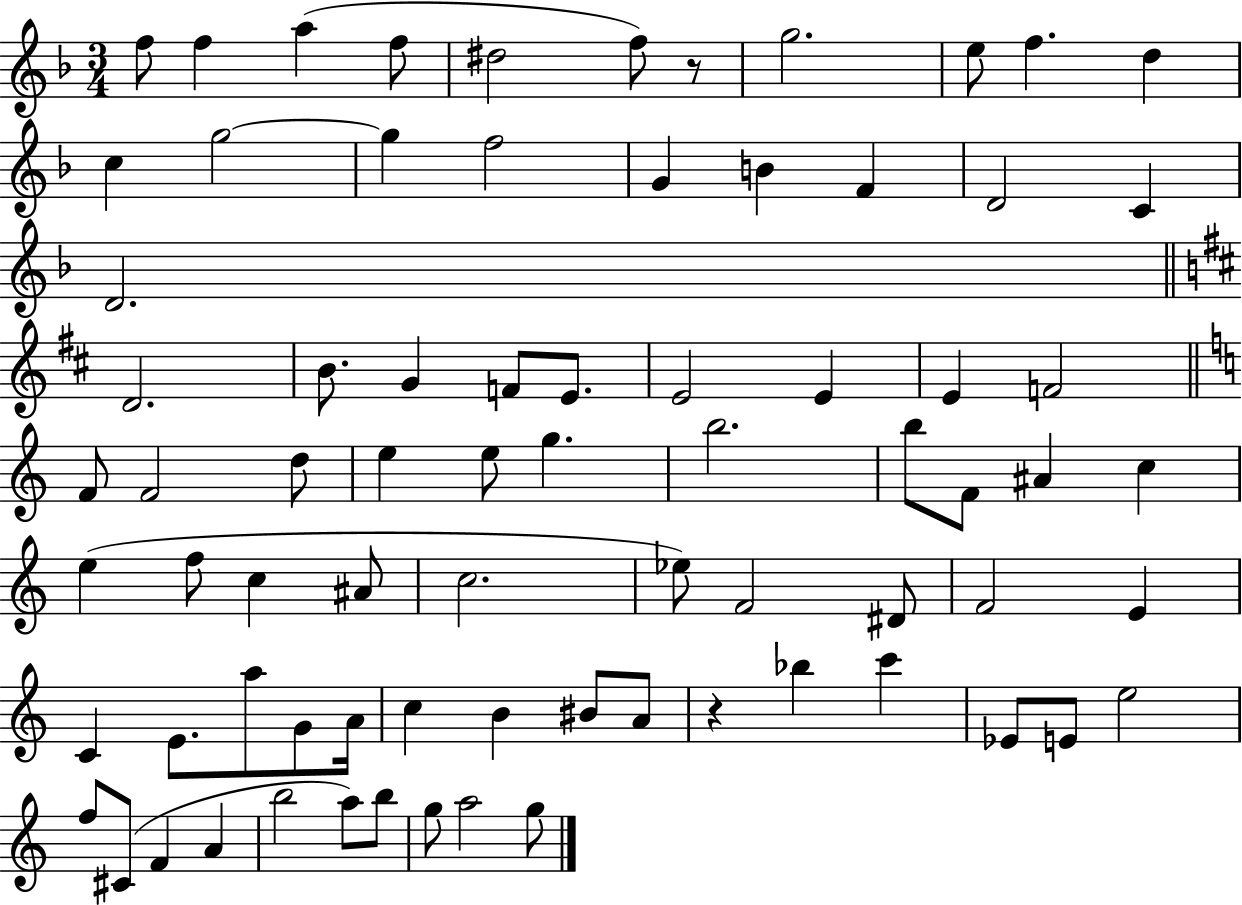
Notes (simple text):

F5/e F5/q A5/q F5/e D#5/h F5/e R/e G5/h. E5/e F5/q. D5/q C5/q G5/h G5/q F5/h G4/q B4/q F4/q D4/h C4/q D4/h. D4/h. B4/e. G4/q F4/e E4/e. E4/h E4/q E4/q F4/h F4/e F4/h D5/e E5/q E5/e G5/q. B5/h. B5/e F4/e A#4/q C5/q E5/q F5/e C5/q A#4/e C5/h. Eb5/e F4/h D#4/e F4/h E4/q C4/q E4/e. A5/e G4/e A4/s C5/q B4/q B#4/e A4/e R/q Bb5/q C6/q Eb4/e E4/e E5/h F5/e C#4/e F4/q A4/q B5/h A5/e B5/e G5/e A5/h G5/e